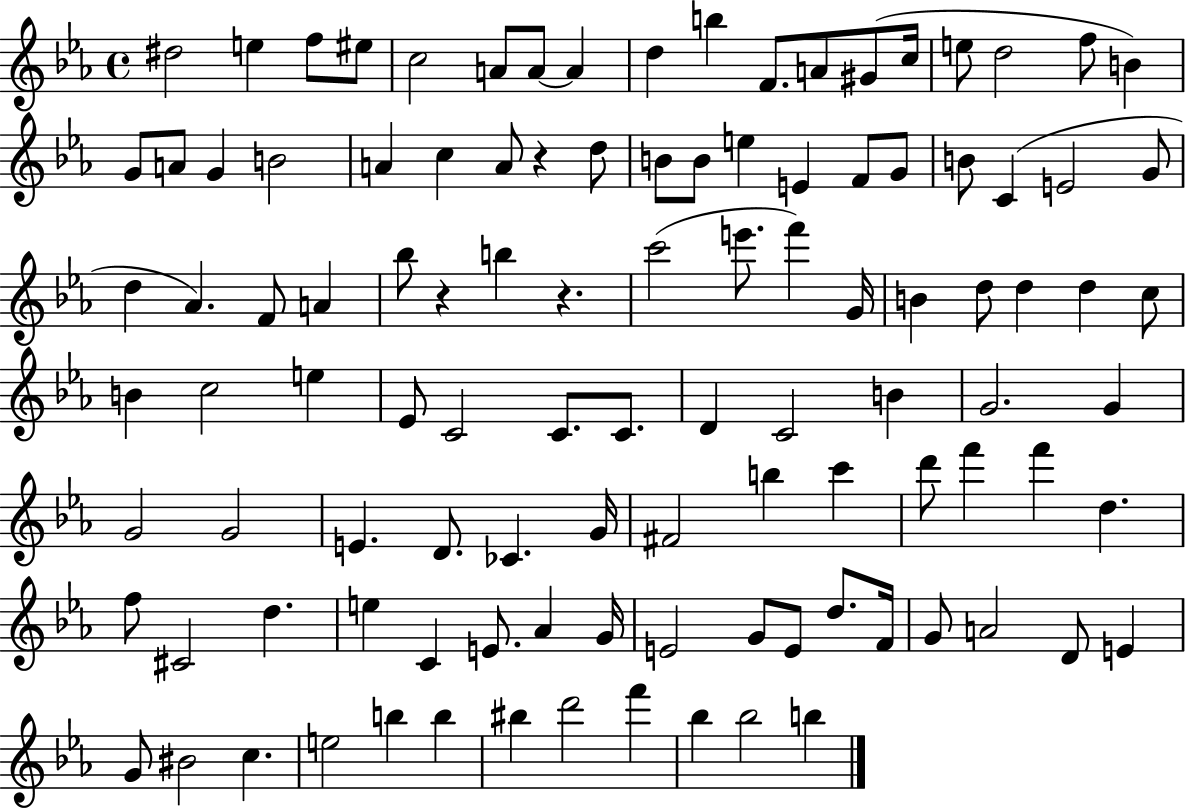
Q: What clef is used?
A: treble